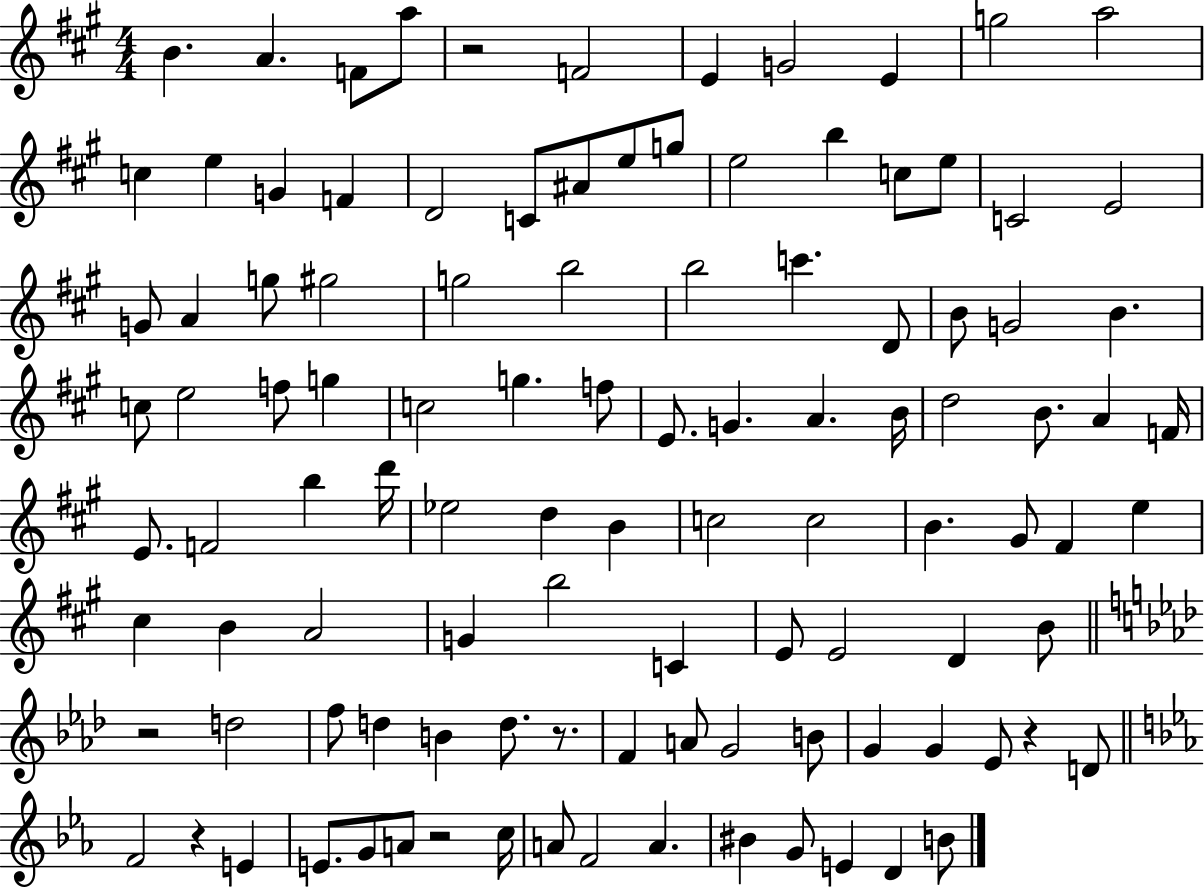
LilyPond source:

{
  \clef treble
  \numericTimeSignature
  \time 4/4
  \key a \major
  b'4. a'4. f'8 a''8 | r2 f'2 | e'4 g'2 e'4 | g''2 a''2 | \break c''4 e''4 g'4 f'4 | d'2 c'8 ais'8 e''8 g''8 | e''2 b''4 c''8 e''8 | c'2 e'2 | \break g'8 a'4 g''8 gis''2 | g''2 b''2 | b''2 c'''4. d'8 | b'8 g'2 b'4. | \break c''8 e''2 f''8 g''4 | c''2 g''4. f''8 | e'8. g'4. a'4. b'16 | d''2 b'8. a'4 f'16 | \break e'8. f'2 b''4 d'''16 | ees''2 d''4 b'4 | c''2 c''2 | b'4. gis'8 fis'4 e''4 | \break cis''4 b'4 a'2 | g'4 b''2 c'4 | e'8 e'2 d'4 b'8 | \bar "||" \break \key aes \major r2 d''2 | f''8 d''4 b'4 d''8. r8. | f'4 a'8 g'2 b'8 | g'4 g'4 ees'8 r4 d'8 | \break \bar "||" \break \key ees \major f'2 r4 e'4 | e'8. g'8 a'8 r2 c''16 | a'8 f'2 a'4. | bis'4 g'8 e'4 d'4 b'8 | \break \bar "|."
}